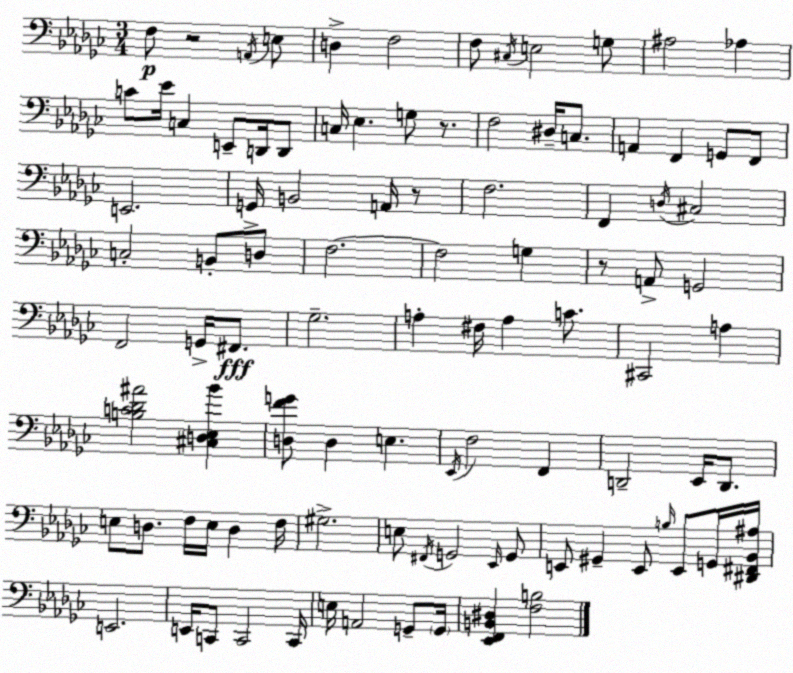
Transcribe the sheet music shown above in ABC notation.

X:1
T:
M:3/4
L:1/8
K:Ebm clef=bass
!p!F, z4 {/=A,,/2} =E, | !accent!=D,2 F,4 | F, {/^C,/2} =E,4 =G, | ^A,4 _A,2 |
=C E/2 =C,2 !tenuto!=E,, =D,,/2 =D,, | =C,/2 E,3 =G, z3/2 | F,4 !tenuto!^D,/2 =C,3/2 | =A,,2 F,,2 =G,, F,, |
=E,,6 | !accent!=G,,/2 =B,,4 =A,,/2 z | F,6 | F,,2 {/=D,/2} ^C,4 |
.=C,4 .=B,, =D, | F,6- | F,4 =G,2 | z !accent!=A,, =G,,4 |
F,,4 !accent!=G,,/2 !fff!^F,,3/2 | !tenuto!G,6 | .=A,2 ^F,/2 =A,2 =C3/2 | ^C,,4 =A,2 |
[=B,=CD^A]4 [^C,=D,E,_B]2 | [=D,F=G] =D,2 =E,3 | {/E,,/2} F,4 F,,2 | !tenuto!=D,,4 E,,/2 =D,,3/2 |
=E, =D,3/2 F,/2 =E,/2 =D,2 F,/2 | !accent!^G,6 | =E, {/^F,,/2} =G,,4 {_E,,/2} =G,, | =E,, !tenuto!^G,,2 =E,, {=B,/2} =E,, =G,,/2 [^D,,^F,,_B,,^A,]/2 |
=E,,6 | =E,,/2 =C,, =C,,4 =C,,/2 | =E,/2 =A,,4 !tenuto!=G,, =G,,/2 | [E,,F,,=B,,^D,]2 [F,=B,]4 |]